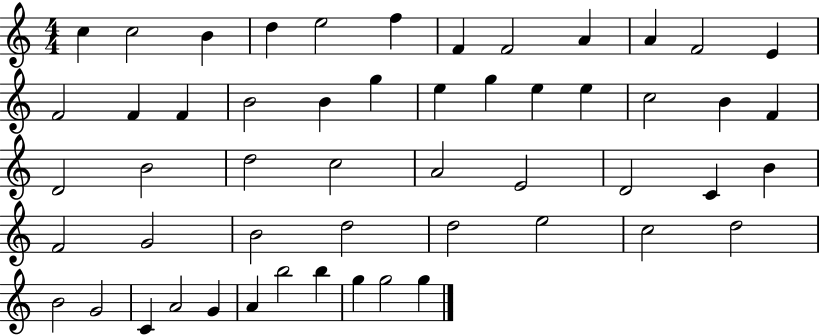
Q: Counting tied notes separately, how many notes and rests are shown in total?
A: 53